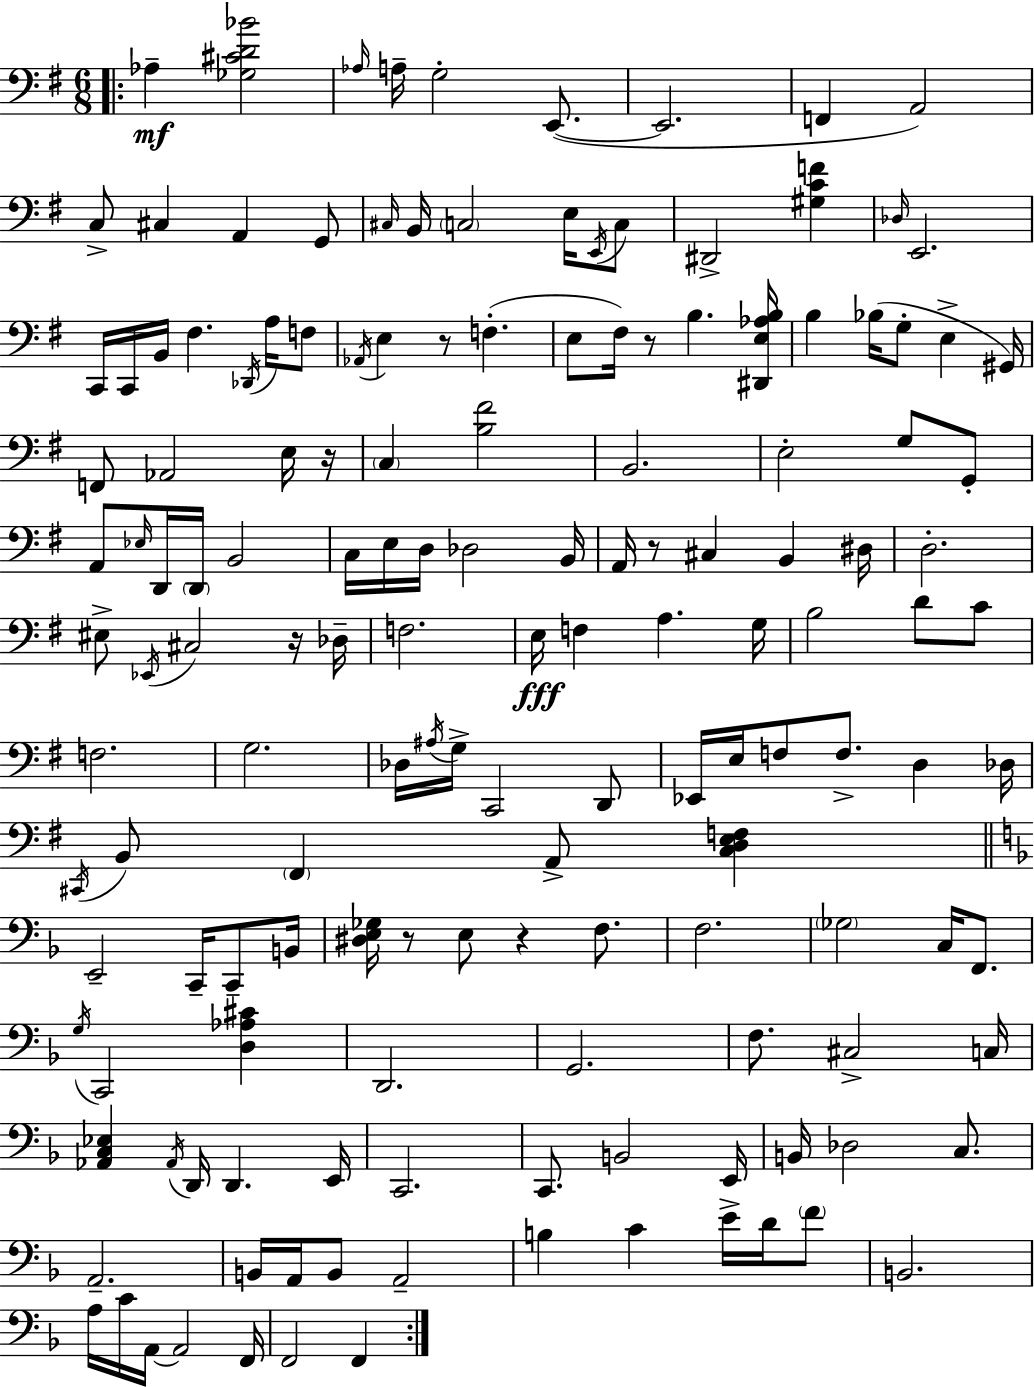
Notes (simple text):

Ab3/q [Gb3,C#4,D4,Bb4]/h {Ab3/s} A3/s G3/h E2/e. E2/h. F2/q A2/h C3/e C#3/q A2/q G2/e {C#3/s} B2/s C3/h E3/s {E2/s} C3/e D#2/h [G#3,C4,F4]/q {Db3/s} E2/h. C2/s C2/s B2/s F#3/q. {Db2/s} A3/s F3/e {Ab2/s} E3/q R/e F3/q. E3/e F#3/s R/e B3/q. [D#2,E3,Ab3,B3]/s B3/q Bb3/s G3/e E3/q G#2/s F2/e Ab2/h E3/s R/s C3/q [B3,F#4]/h B2/h. E3/h G3/e G2/e A2/e {Eb3/s} D2/s D2/s B2/h C3/s E3/s D3/s Db3/h B2/s A2/s R/e C#3/q B2/q D#3/s D3/h. E#3/e {Eb2/s} C#3/h R/s Db3/s F3/h. E3/s F3/q A3/q. G3/s B3/h D4/e C4/e F3/h. G3/h. Db3/s {A#3/s} G3/s C2/h D2/e Eb2/s E3/s F3/e F3/e. D3/q Db3/s {C#2/s} B2/e F#2/q A2/e [C3,D3,E3,F3]/q E2/h C2/s C2/e B2/s [D#3,E3,Gb3]/s R/e E3/e R/q F3/e. F3/h. Gb3/h C3/s F2/e. {G3/s} C2/h [D3,Ab3,C#4]/q D2/h. G2/h. F3/e. C#3/h C3/s [Ab2,C3,Eb3]/q {Ab2/s} D2/s D2/q. E2/s C2/h. C2/e. B2/h E2/s B2/s Db3/h C3/e. A2/h. B2/s A2/s B2/e A2/h B3/q C4/q E4/s D4/s F4/e B2/h. A3/s C4/s A2/s A2/h F2/s F2/h F2/q